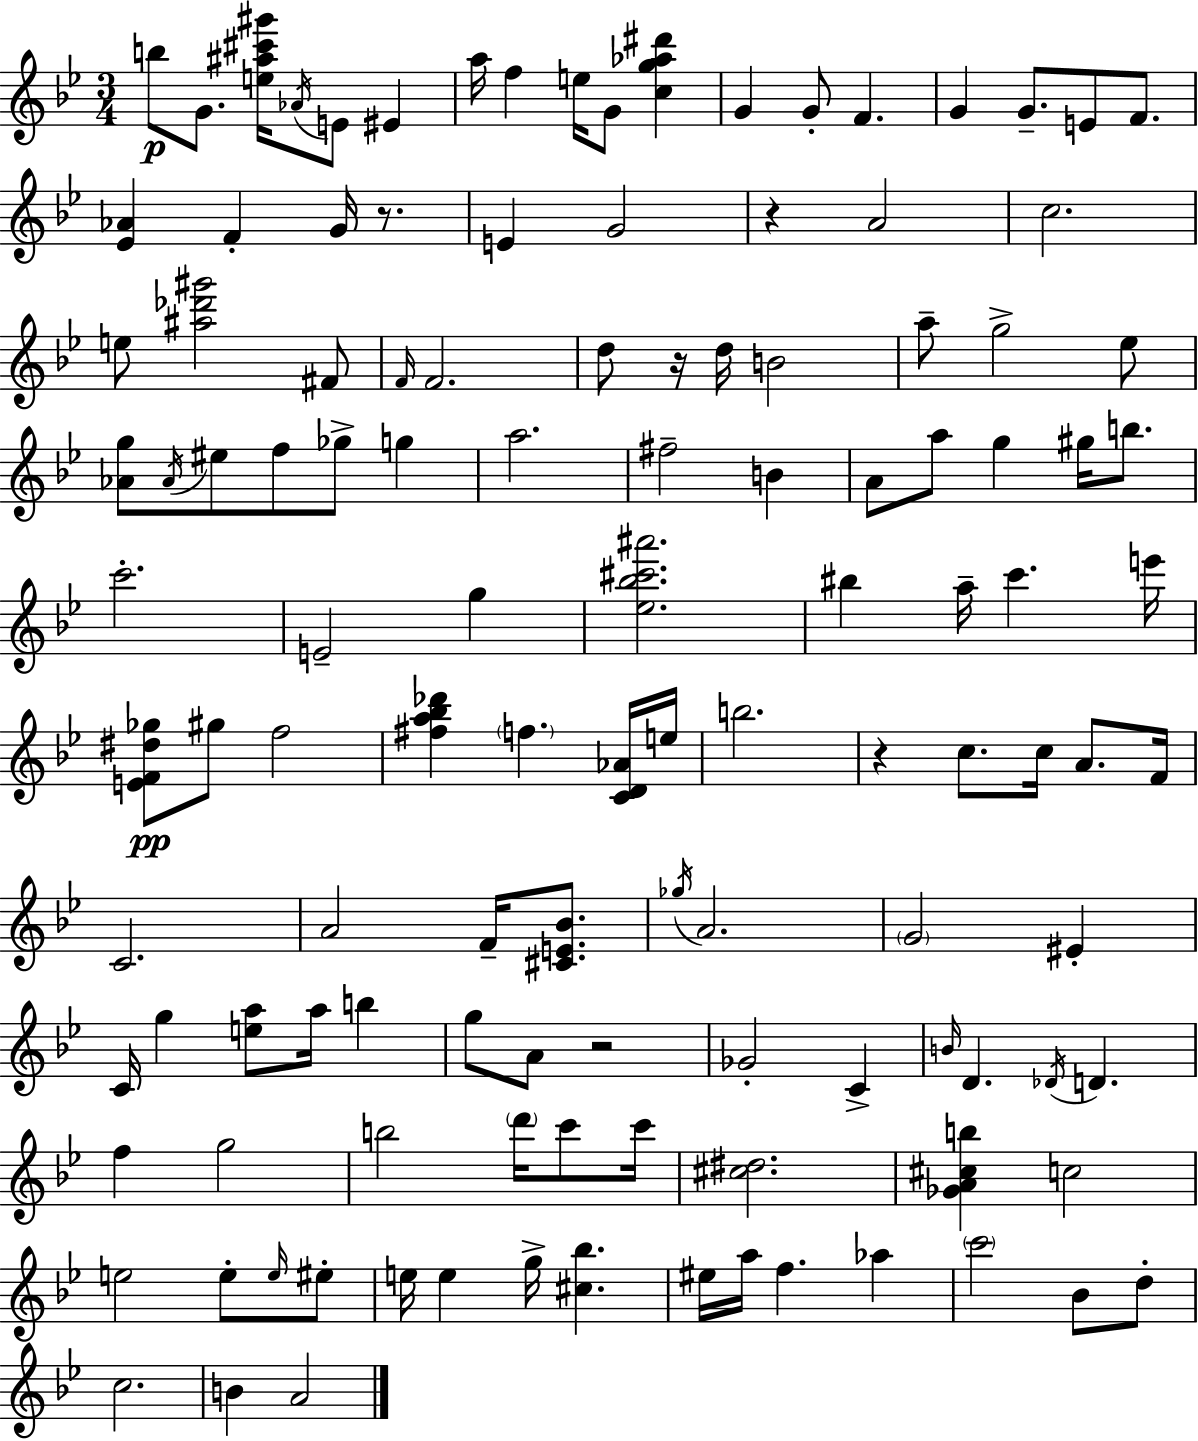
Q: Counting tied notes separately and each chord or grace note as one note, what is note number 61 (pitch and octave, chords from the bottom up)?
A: F5